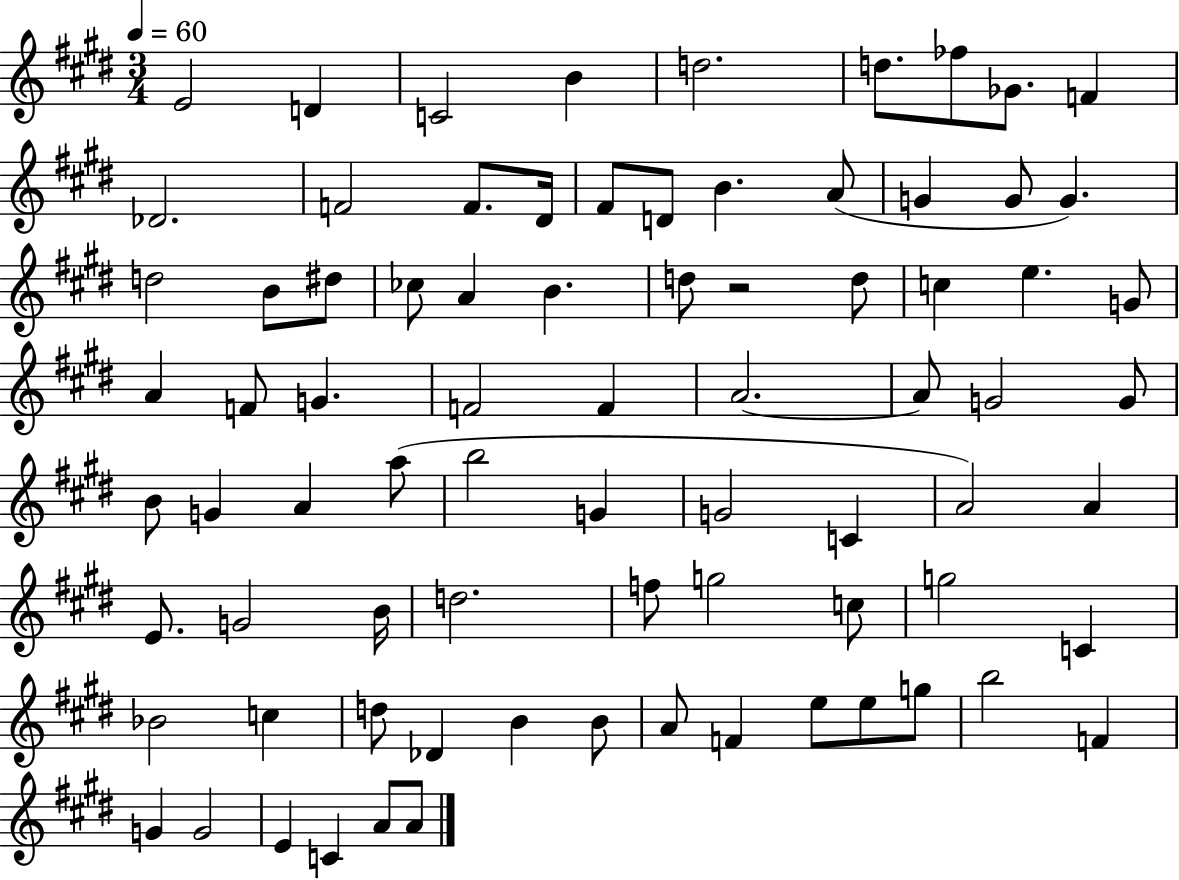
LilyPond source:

{
  \clef treble
  \numericTimeSignature
  \time 3/4
  \key e \major
  \tempo 4 = 60
  e'2 d'4 | c'2 b'4 | d''2. | d''8. fes''8 ges'8. f'4 | \break des'2. | f'2 f'8. dis'16 | fis'8 d'8 b'4. a'8( | g'4 g'8 g'4.) | \break d''2 b'8 dis''8 | ces''8 a'4 b'4. | d''8 r2 d''8 | c''4 e''4. g'8 | \break a'4 f'8 g'4. | f'2 f'4 | a'2.~ | a'8 g'2 g'8 | \break b'8 g'4 a'4 a''8( | b''2 g'4 | g'2 c'4 | a'2) a'4 | \break e'8. g'2 b'16 | d''2. | f''8 g''2 c''8 | g''2 c'4 | \break bes'2 c''4 | d''8 des'4 b'4 b'8 | a'8 f'4 e''8 e''8 g''8 | b''2 f'4 | \break g'4 g'2 | e'4 c'4 a'8 a'8 | \bar "|."
}